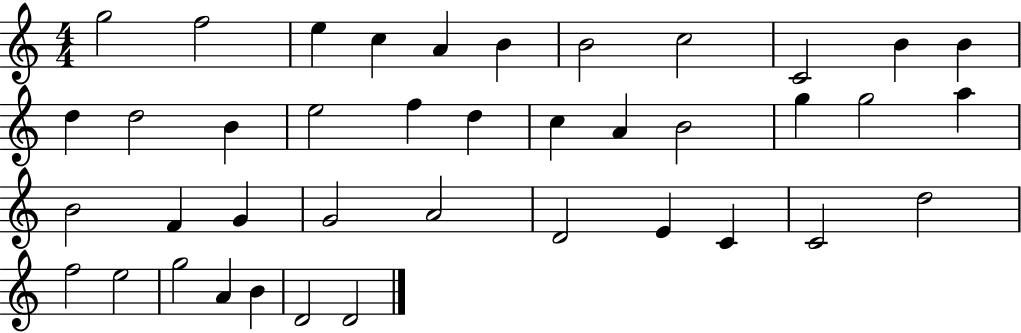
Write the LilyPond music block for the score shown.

{
  \clef treble
  \numericTimeSignature
  \time 4/4
  \key c \major
  g''2 f''2 | e''4 c''4 a'4 b'4 | b'2 c''2 | c'2 b'4 b'4 | \break d''4 d''2 b'4 | e''2 f''4 d''4 | c''4 a'4 b'2 | g''4 g''2 a''4 | \break b'2 f'4 g'4 | g'2 a'2 | d'2 e'4 c'4 | c'2 d''2 | \break f''2 e''2 | g''2 a'4 b'4 | d'2 d'2 | \bar "|."
}